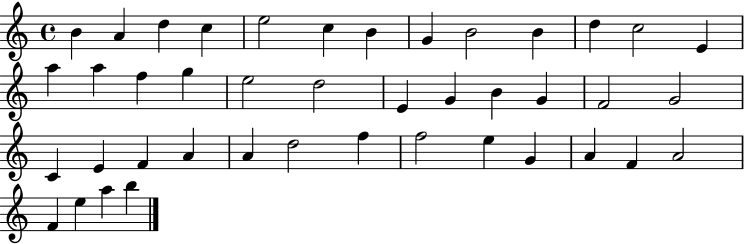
{
  \clef treble
  \time 4/4
  \defaultTimeSignature
  \key c \major
  b'4 a'4 d''4 c''4 | e''2 c''4 b'4 | g'4 b'2 b'4 | d''4 c''2 e'4 | \break a''4 a''4 f''4 g''4 | e''2 d''2 | e'4 g'4 b'4 g'4 | f'2 g'2 | \break c'4 e'4 f'4 a'4 | a'4 d''2 f''4 | f''2 e''4 g'4 | a'4 f'4 a'2 | \break f'4 e''4 a''4 b''4 | \bar "|."
}